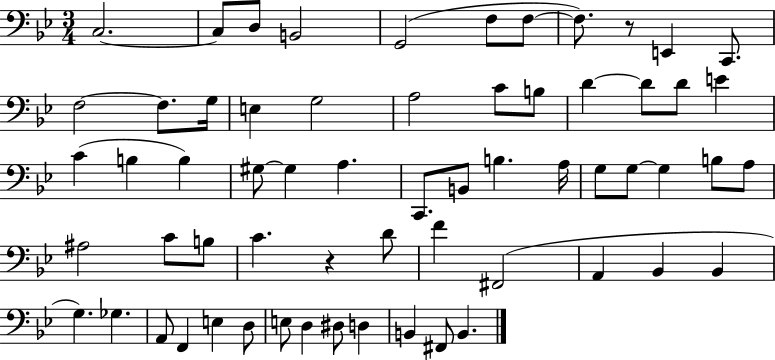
{
  \clef bass
  \numericTimeSignature
  \time 3/4
  \key bes \major
  c2.~ | c8 d8 b,2 | g,2( f8 f8~ | f8.) r8 e,4 c,8. | \break f2~ f8. g16 | e4 g2 | a2 c'8 b8 | d'4~ d'8 d'8 e'4 | \break c'4( b4 b4) | gis8~ gis4 a4. | c,8. b,8 b4. a16 | g8 g8~ g4 b8 a8 | \break ais2 c'8 b8 | c'4. r4 d'8 | f'4 fis,2( | a,4 bes,4 bes,4 | \break g4.) ges4. | a,8 f,4 e4 d8 | e8 d4 dis8 d4 | b,4 fis,8 b,4. | \break \bar "|."
}